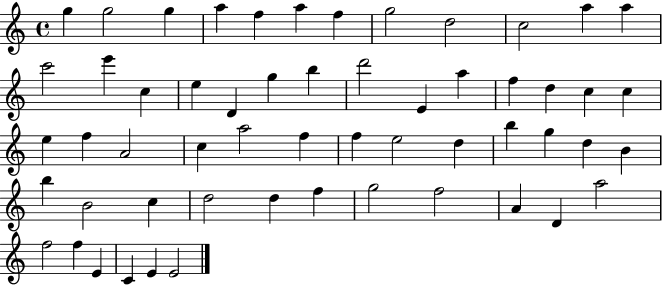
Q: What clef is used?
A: treble